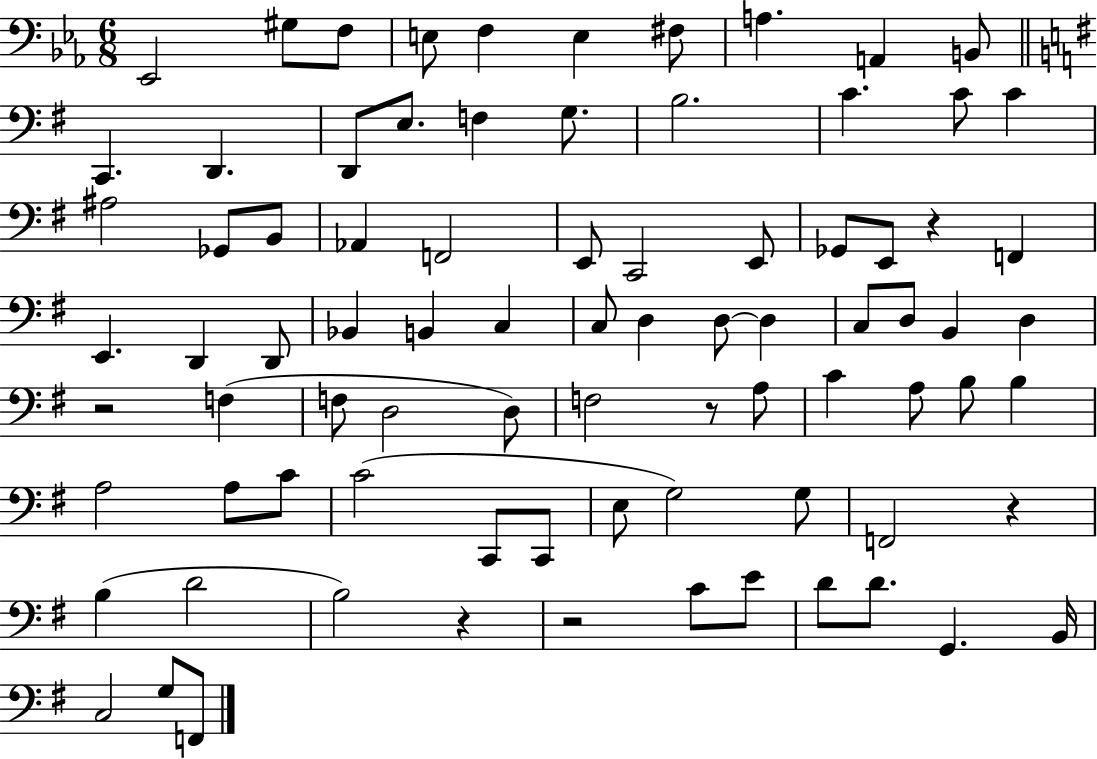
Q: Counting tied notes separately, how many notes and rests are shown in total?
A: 83